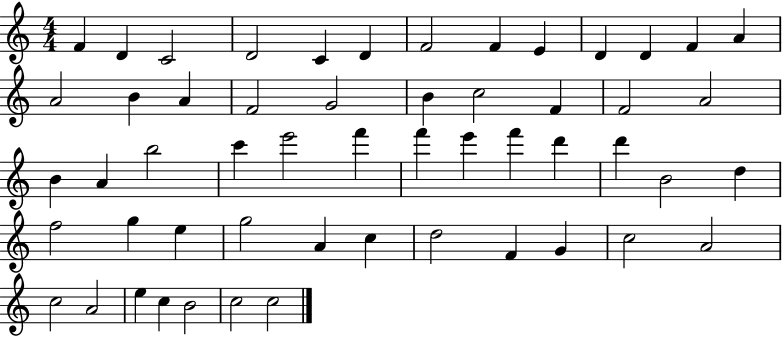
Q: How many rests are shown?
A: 0